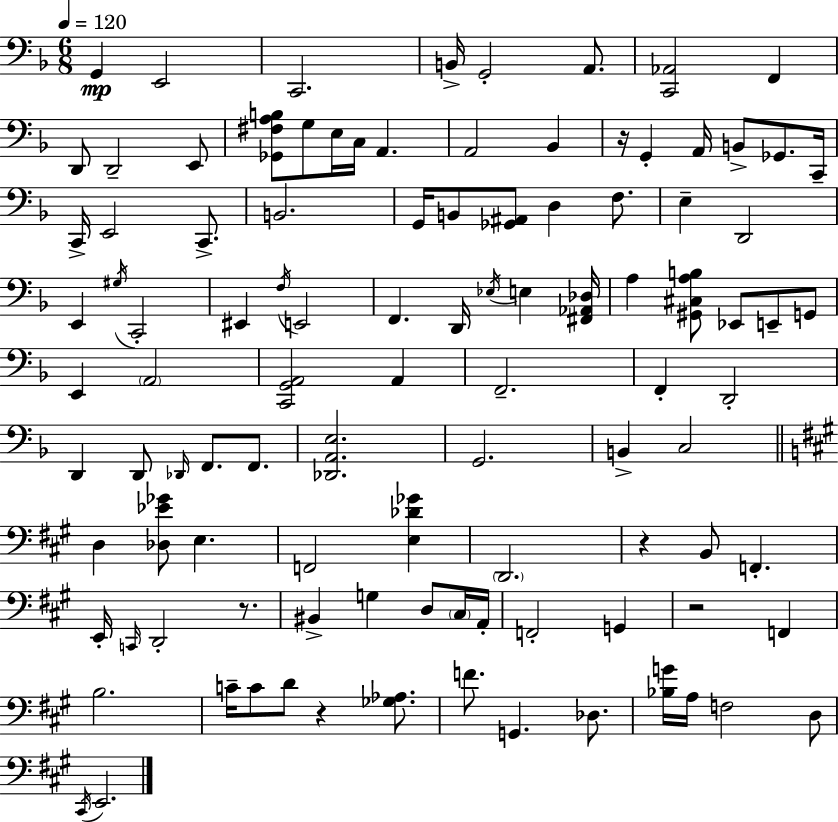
{
  \clef bass
  \numericTimeSignature
  \time 6/8
  \key d \minor
  \tempo 4 = 120
  g,4\mp e,2 | c,2. | b,16-> g,2-. a,8. | <c, aes,>2 f,4 | \break d,8 d,2-- e,8 | <ges, fis a b>8 g8 e16 c16 a,4. | a,2 bes,4 | r16 g,4-. a,16 b,8-> ges,8. c,16-- | \break c,16-> e,2 c,8.-> | b,2. | g,16 b,8 <ges, ais,>8 d4 f8. | e4-- d,2 | \break e,4 \acciaccatura { gis16 } c,2-. | eis,4 \acciaccatura { f16 } e,2 | f,4. d,16 \acciaccatura { ees16 } e4 <fis, aes, des>16 | a4 <gis, cis a b>8 ees,8 e,8-- g,8 | \break e,4 \parenthesize a,2 | <c, g, a,>2 a,4 | f,2.-- | f,4-. d,2-. | \break d,4 d,8 \grace { des,16 } f,8. f,8. | <des, a, e>2. | g,2. | b,4-> c2 | \break \bar "||" \break \key a \major d4 <des ees' ges'>8 e4. | f,2 <e des' ges'>4 | \parenthesize d,2. | r4 b,8 f,4.-. | \break e,16-. \grace { c,16 } d,2-. r8. | bis,4-> g4 d8 \parenthesize cis16 a,16-. | f,2-. g,4 | r2 f,4 | \break b2. | c'16-- c'8 d'8 r4 <ges aes>8. | f'8. g,4. des8. | <bes g'>16 a16 f2 d8 | \break \acciaccatura { cis,16 } e,2. | \bar "|."
}